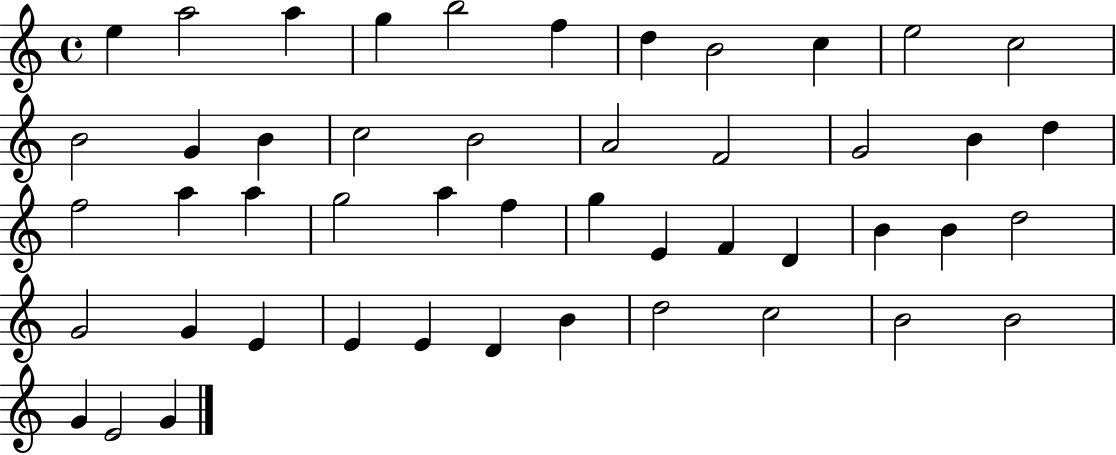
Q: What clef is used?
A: treble